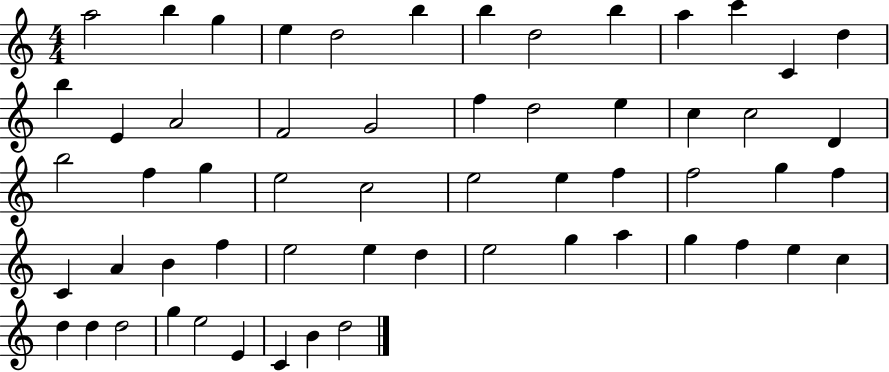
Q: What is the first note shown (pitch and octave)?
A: A5